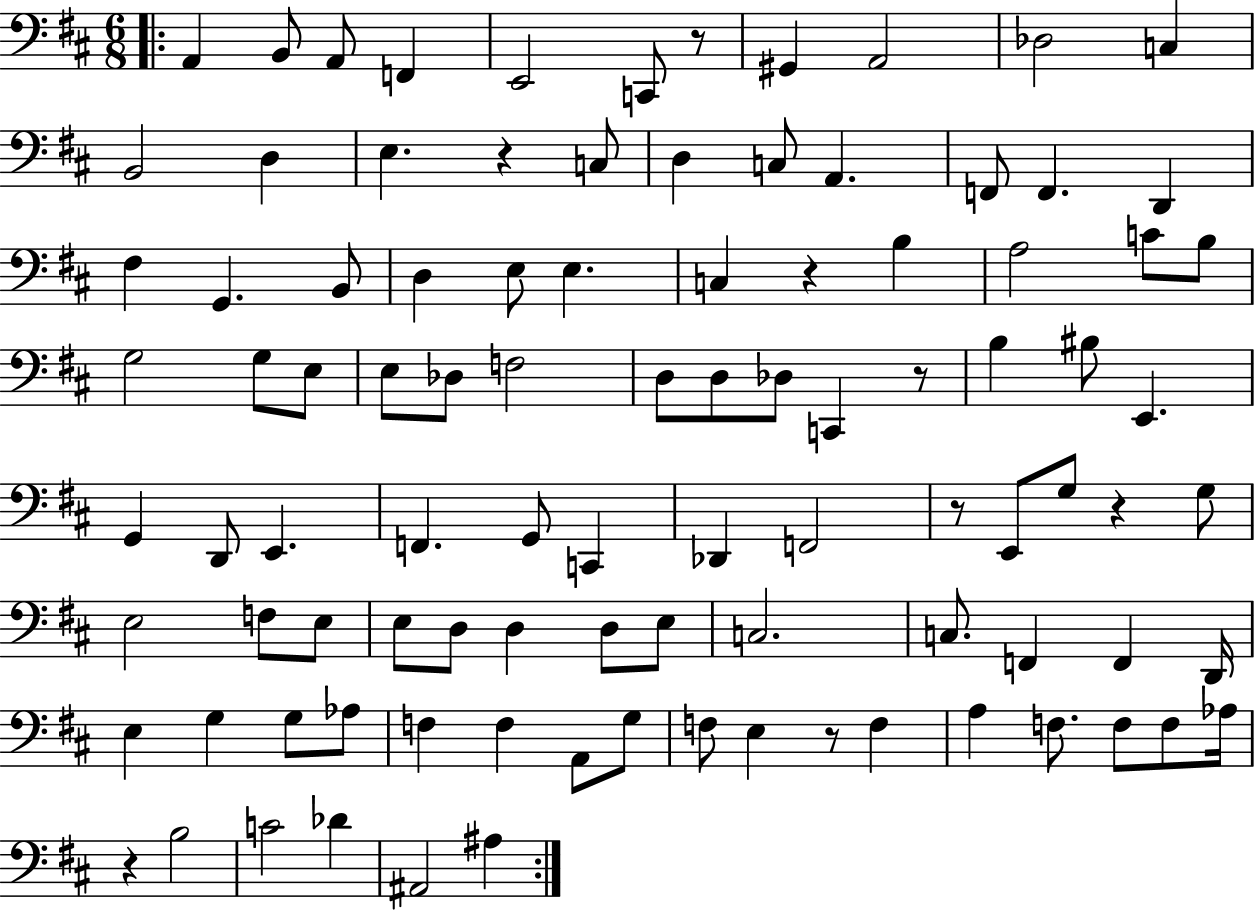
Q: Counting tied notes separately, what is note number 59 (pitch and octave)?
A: E3